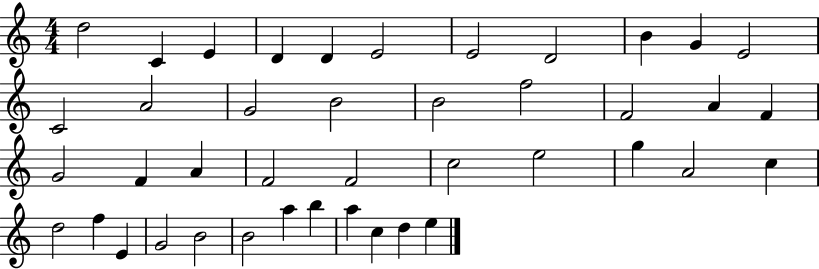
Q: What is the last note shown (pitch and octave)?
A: E5